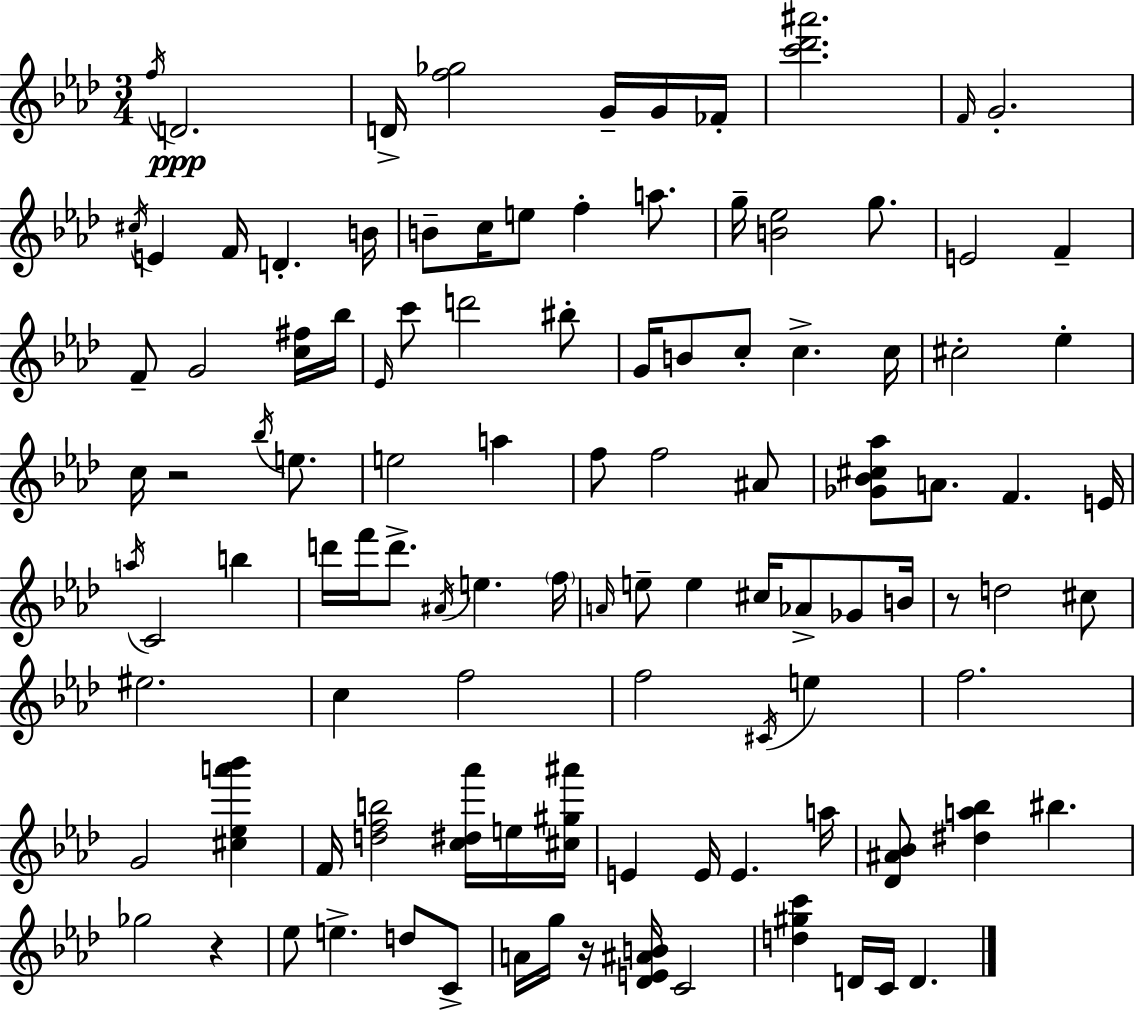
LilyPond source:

{
  \clef treble
  \numericTimeSignature
  \time 3/4
  \key aes \major
  \acciaccatura { f''16 }\ppp d'2. | d'16-> <f'' ges''>2 g'16-- g'16 fes'16-. | <c''' des''' ais'''>2. | \grace { f'16 } g'2.-. | \break \acciaccatura { cis''16 } e'4 f'16 d'4.-. b'16 | b'8-- c''16 e''8 f''4-. a''8. | g''16-- <b' ees''>2 g''8. | e'2 f'4-- | \break f'8-- g'2 <c'' fis''>16 bes''16 | \grace { ees'16 } c'''8 d'''2 bis''8-. | g'16 b'8 c''8-. c''4.-> c''16 | cis''2-. ees''4-. | \break c''16 r2 \acciaccatura { bes''16 } e''8. | e''2 a''4 | f''8 f''2 ais'8 | <ges' bes' cis'' aes''>8 a'8. f'4. e'16 | \break \acciaccatura { a''16 } c'2 b''4 | d'''16 f'''16 d'''8.-> \acciaccatura { ais'16 } e''4. \parenthesize f''16 | \grace { a'16 } e''8-- e''4 cis''16 aes'8-> ges'8 b'16 | r8 d''2 cis''8 | \break eis''2. | c''4 f''2 | f''2 \acciaccatura { cis'16 } e''4 | f''2. | \break g'2 <cis'' ees'' a''' bes'''>4 | f'16 <d'' f'' b''>2 <c'' dis'' aes'''>16 e''16 <cis'' gis'' ais'''>16 | e'4 e'16 e'4. a''16 | <des' ais' bes'>8 <dis'' a'' bes''>4 bis''4. | \break ges''2 r4 | ees''8 e''4.-> d''8 c'8-> | a'16 g''16 r16 <des' e' ais' b'>16 c'2 | <d'' gis'' c'''>4 d'16 c'16 d'4. | \break \bar "|."
}